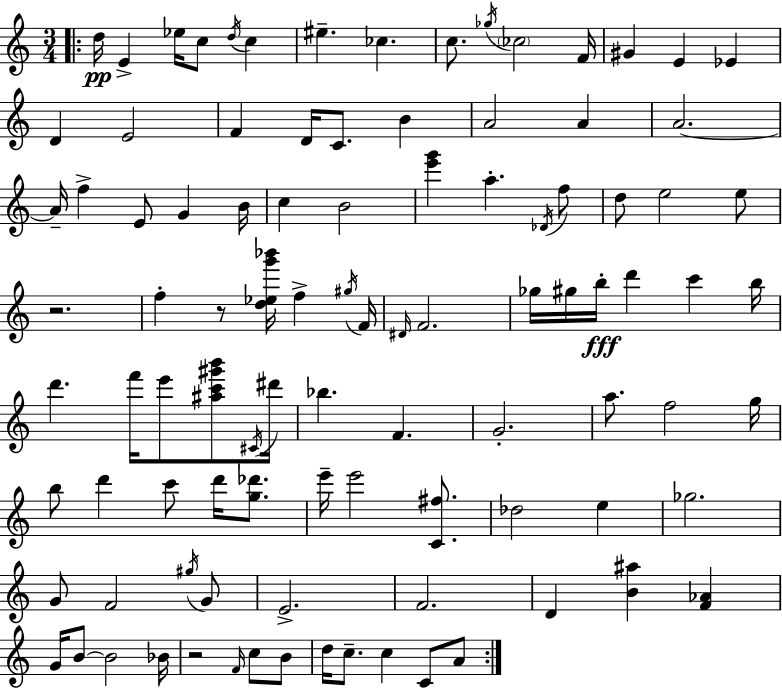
D5/s E4/q Eb5/s C5/e {D5/s} C5/q E#5/q. Cb5/q. C5/e. {Gb5/s} Cb5/h F4/s G#4/q E4/q Eb4/q D4/q E4/h F4/q D4/s C4/e. B4/q A4/h A4/q A4/h. A4/s F5/q E4/e G4/q B4/s C5/q B4/h [E6,G6]/q A5/q. {Db4/s} F5/e D5/e E5/h E5/e R/h. F5/q R/e [D5,Eb5,G6,Bb6]/s F5/q {G#5/s} F4/s {D#4/s} F4/h. Gb5/s G#5/s B5/s D6/q C6/q B5/s D6/q. F6/s E6/e [A#5,C6,G#6,B6]/e {C#4/s} D#6/s Bb5/q. F4/q. G4/h. A5/e. F5/h G5/s B5/e D6/q C6/e D6/s [G5,Db6]/e. E6/s E6/h [C4,F#5]/e. Db5/h E5/q Gb5/h. G4/e F4/h {G#5/s} G4/e E4/h. F4/h. D4/q [B4,A#5]/q [F4,Ab4]/q G4/s B4/e B4/h Bb4/s R/h {F4/s} C5/e B4/e D5/s C5/e. C5/q C4/e A4/e